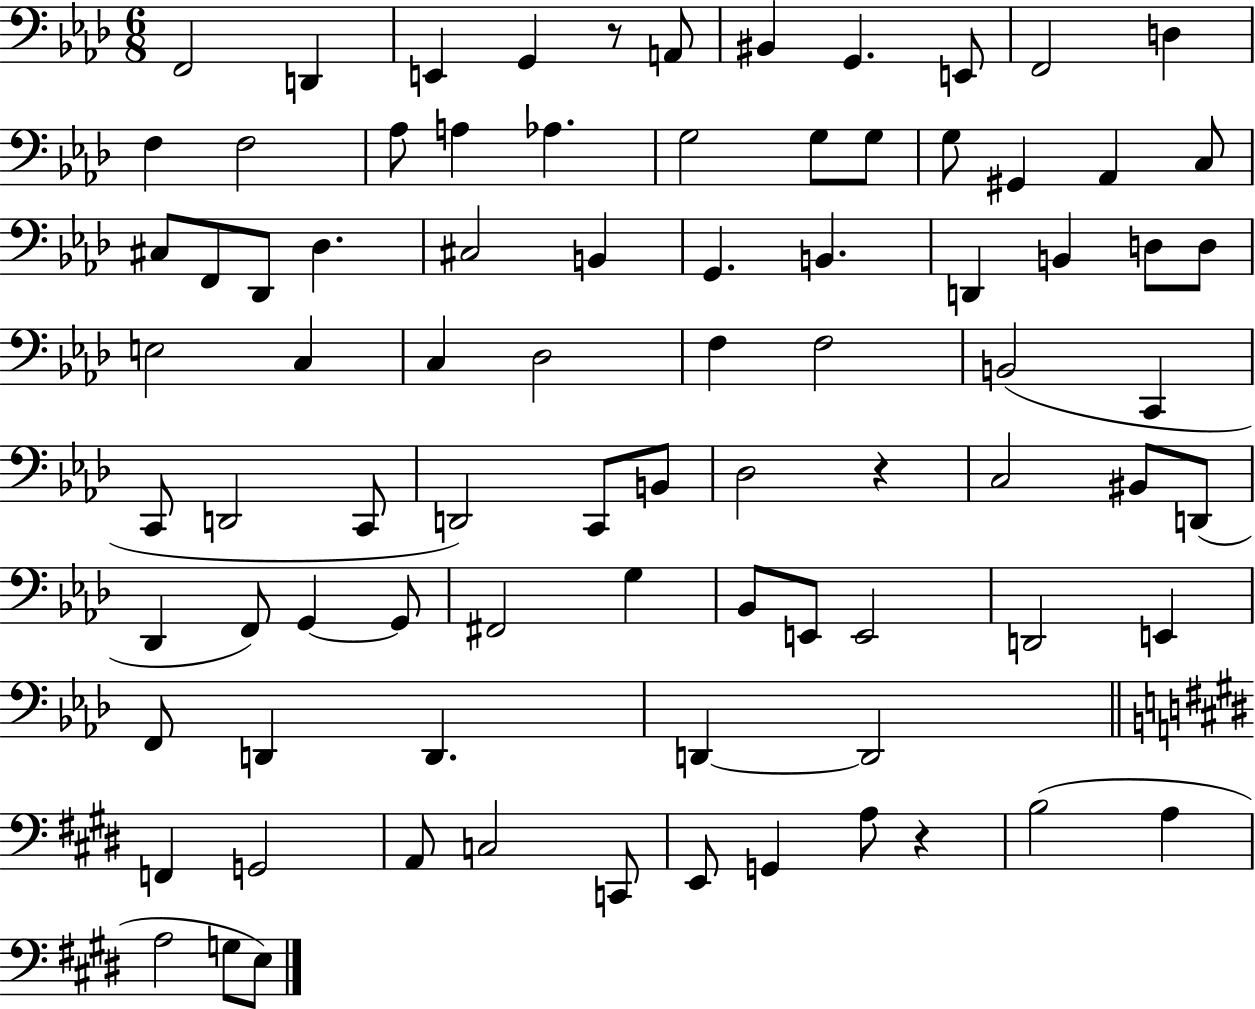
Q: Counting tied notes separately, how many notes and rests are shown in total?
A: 84